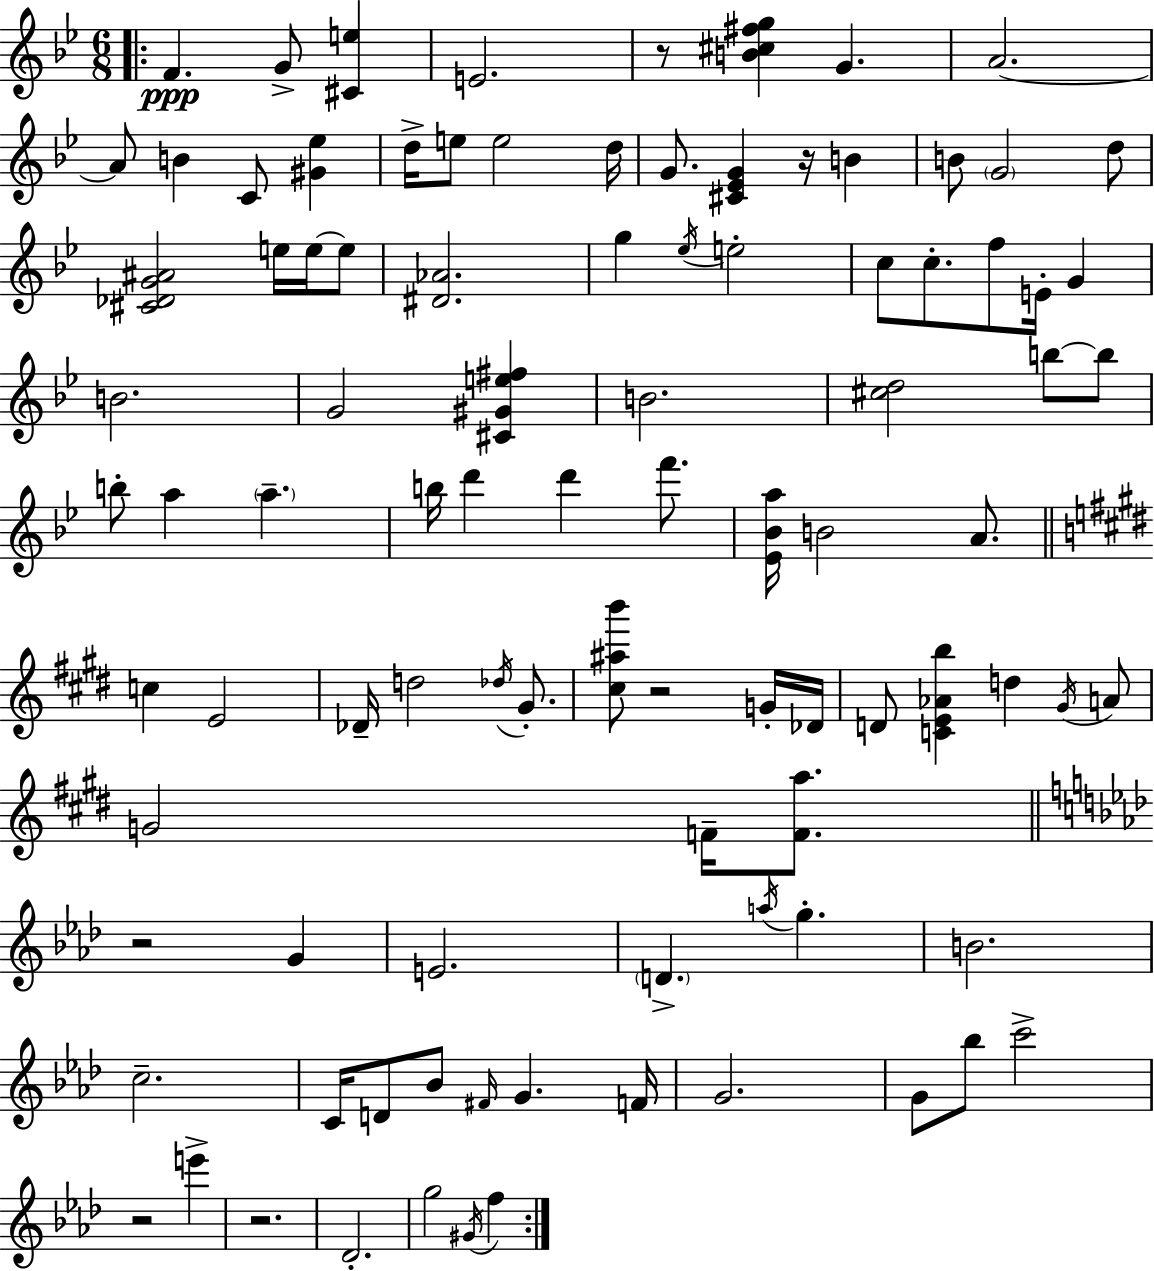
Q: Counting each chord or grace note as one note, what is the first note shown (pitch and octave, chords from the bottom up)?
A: F4